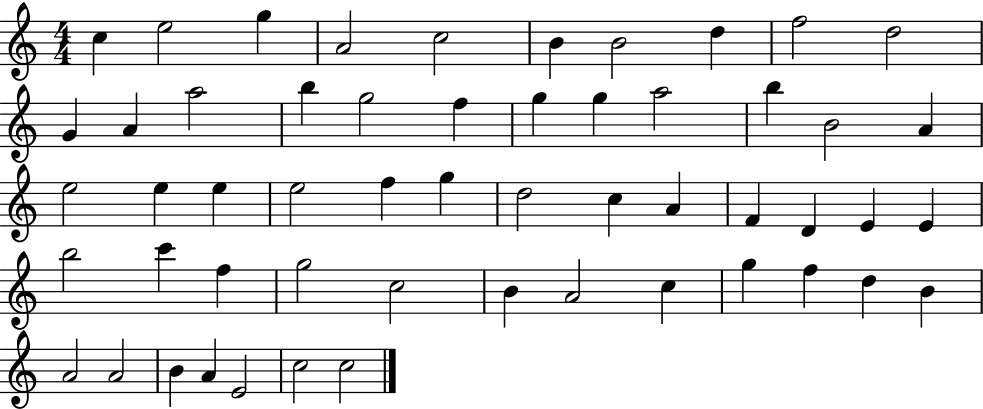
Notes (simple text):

C5/q E5/h G5/q A4/h C5/h B4/q B4/h D5/q F5/h D5/h G4/q A4/q A5/h B5/q G5/h F5/q G5/q G5/q A5/h B5/q B4/h A4/q E5/h E5/q E5/q E5/h F5/q G5/q D5/h C5/q A4/q F4/q D4/q E4/q E4/q B5/h C6/q F5/q G5/h C5/h B4/q A4/h C5/q G5/q F5/q D5/q B4/q A4/h A4/h B4/q A4/q E4/h C5/h C5/h